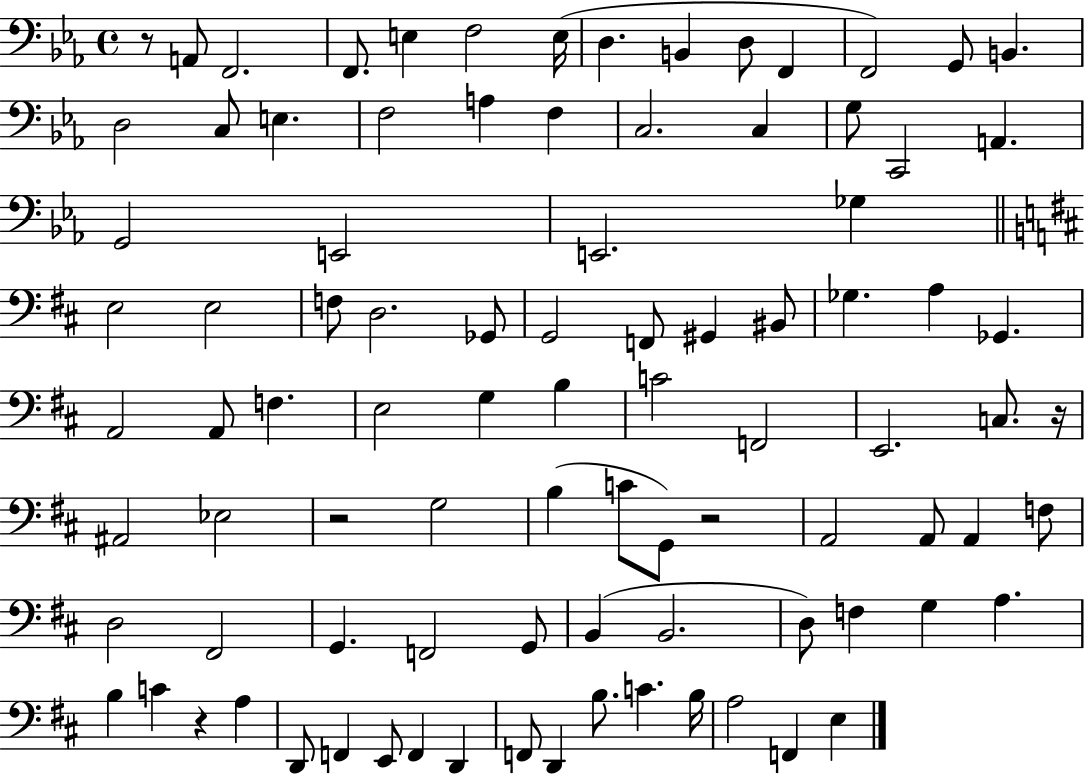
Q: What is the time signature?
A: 4/4